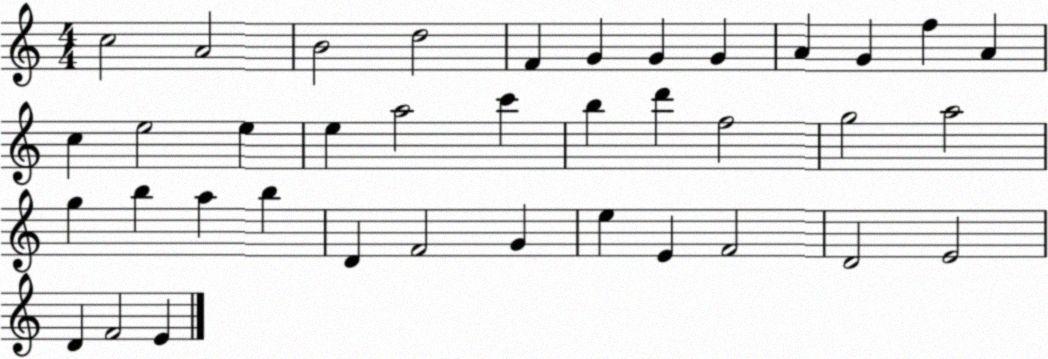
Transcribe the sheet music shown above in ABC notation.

X:1
T:
M:4/4
L:1/8
K:C
c4 A4 | B4 d4 | F2 G2 G2 G2 | A2 G2 f2 A2 |
c2 e4 e2 | e2 a4 c'2 | b2 d'2 f4 | g4 a4 |
g2 b2 a2 b2 | D2 F4 G2 | e2 E2 F4 | D4 E4 |
D2 F4 E2 |]